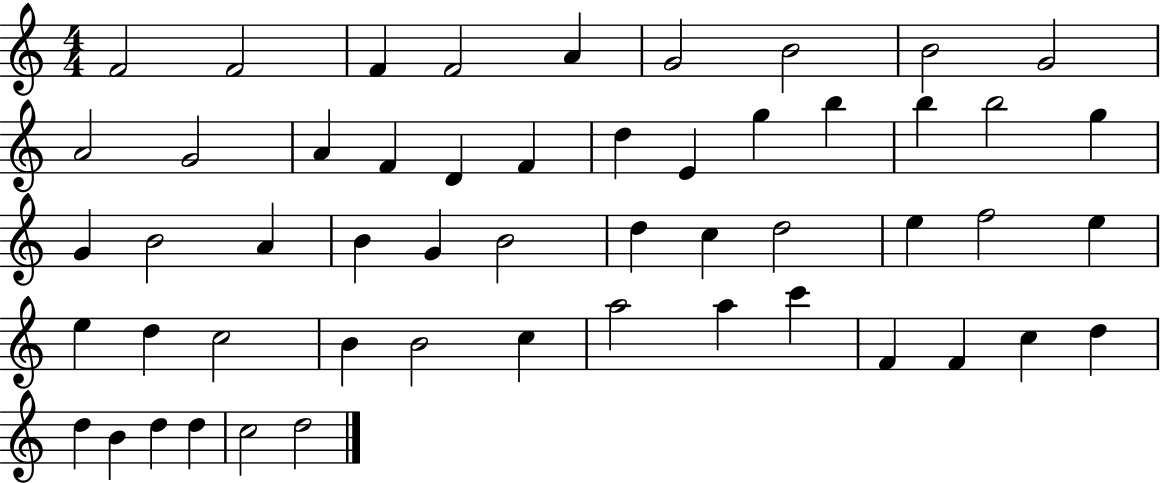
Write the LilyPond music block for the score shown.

{
  \clef treble
  \numericTimeSignature
  \time 4/4
  \key c \major
  f'2 f'2 | f'4 f'2 a'4 | g'2 b'2 | b'2 g'2 | \break a'2 g'2 | a'4 f'4 d'4 f'4 | d''4 e'4 g''4 b''4 | b''4 b''2 g''4 | \break g'4 b'2 a'4 | b'4 g'4 b'2 | d''4 c''4 d''2 | e''4 f''2 e''4 | \break e''4 d''4 c''2 | b'4 b'2 c''4 | a''2 a''4 c'''4 | f'4 f'4 c''4 d''4 | \break d''4 b'4 d''4 d''4 | c''2 d''2 | \bar "|."
}